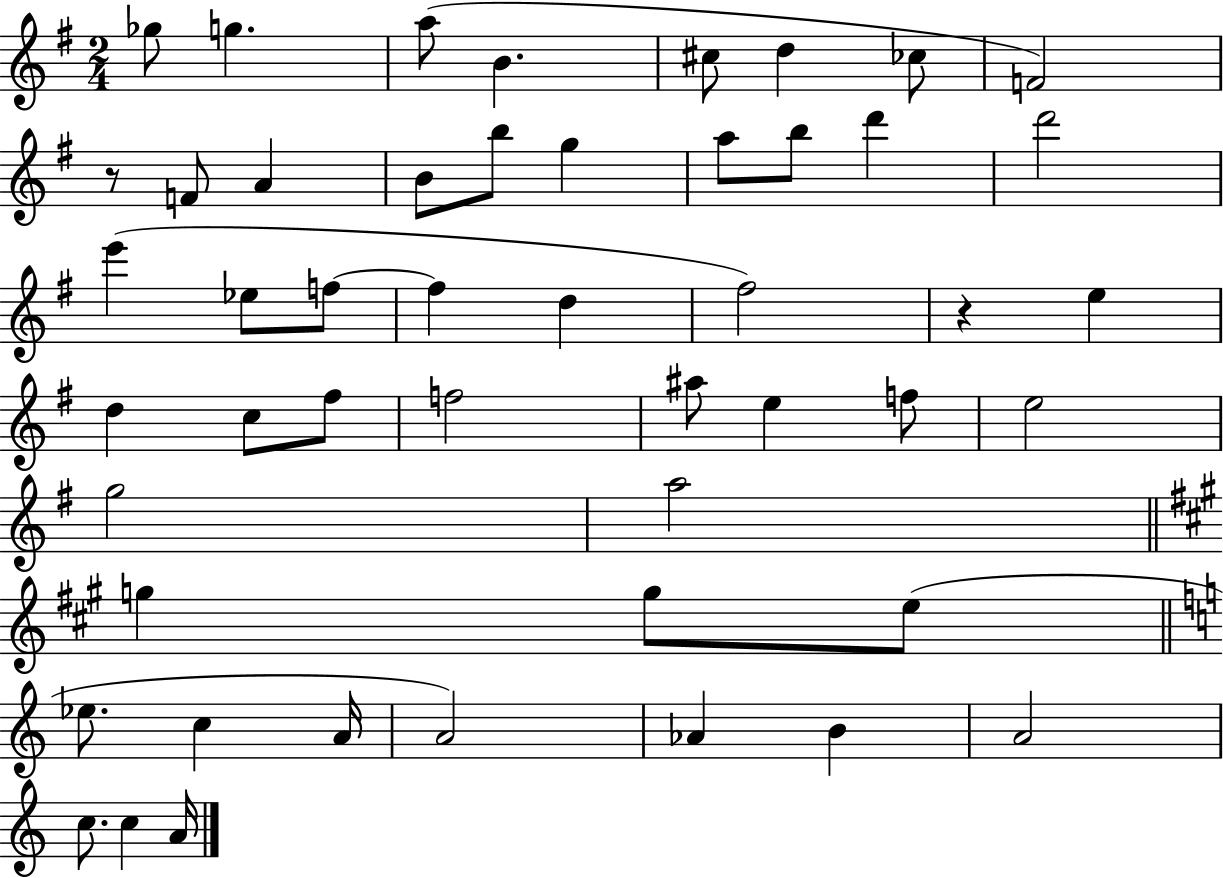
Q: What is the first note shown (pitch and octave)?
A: Gb5